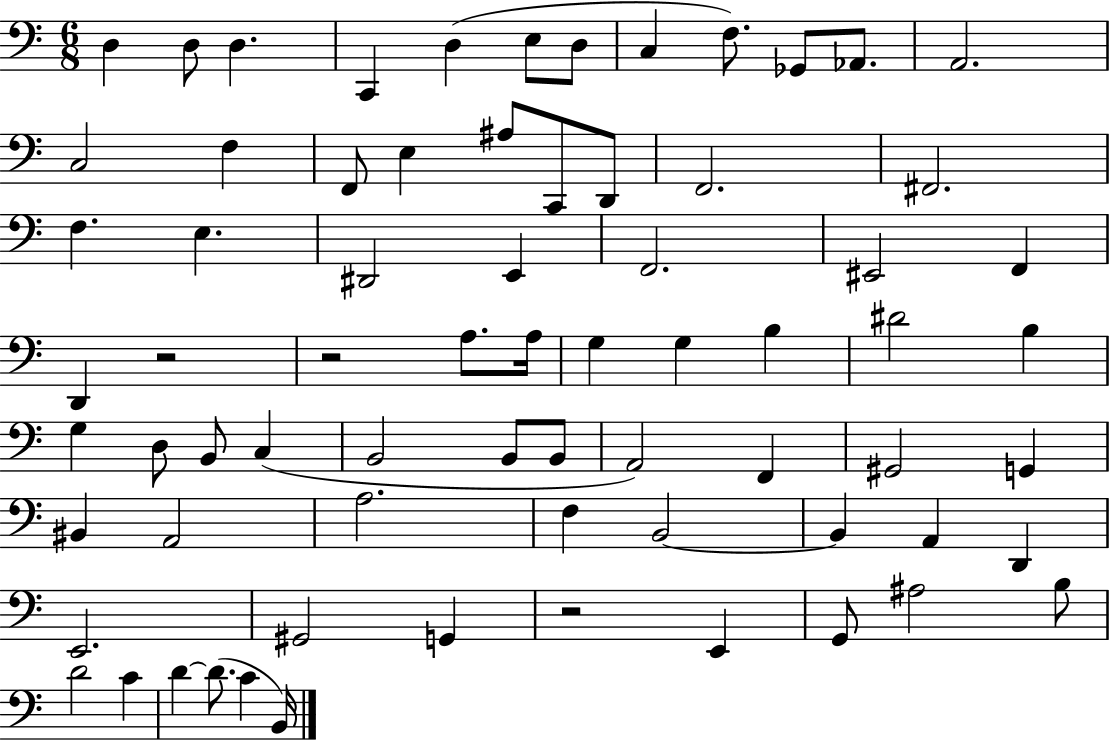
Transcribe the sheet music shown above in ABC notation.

X:1
T:
M:6/8
L:1/8
K:C clef=bass
D,2 D, D,3 | C,,2 (D,2 E, D, | C,2 F,3/2) _G,, _A,,3/2 | A,,6 |
C,4 F,2 | F,, E,2 ^A, C,, D,, | F,,6 | ^F,,6 |
F,3 E,3 | ^D,,4 E,,2 | F,,6 | ^E,,4 F,,2 |
D,,2 z4 | z4 A,3/2 A,/2 | G,2 G,2 B,2 | ^D4 B,2 |
G,2 D, B,, (C,2 | B,,4 B,, B,, | A,,4) F,,2 | ^G,,4 =G,,2 |
^B,,2 A,,4 | A,6 | F,2 B,,4- | B,,2 A,,2 D,,2 |
E,,6 | ^G,,4 =G,,2 | z4 E,,2 | G,, ^A,4 B, |
D4 C2 | D2- (D3/2 C2 B,,/2) |]